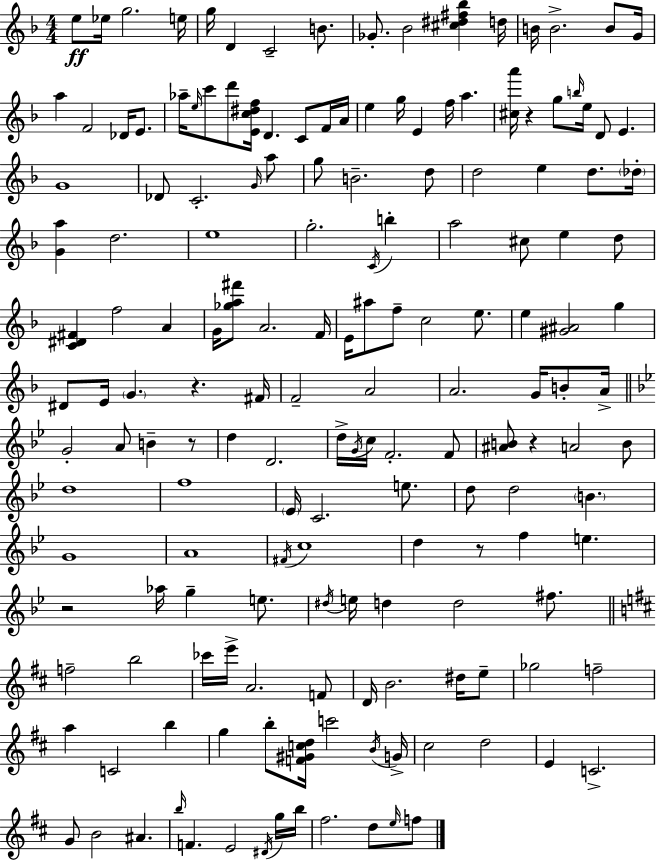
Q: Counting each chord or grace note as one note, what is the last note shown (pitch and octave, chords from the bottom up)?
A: F5